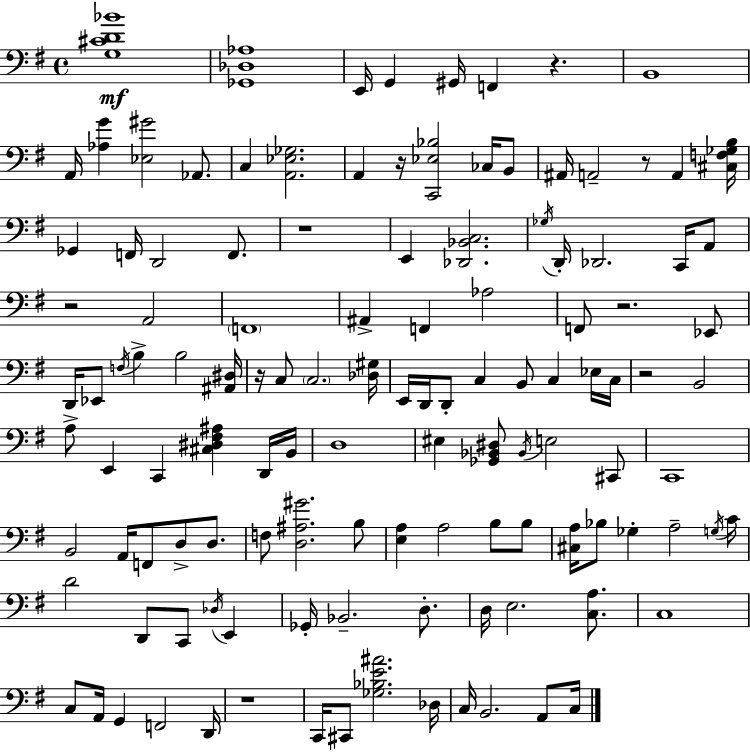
[G3,C#4,D4,Bb4]/w [Gb2,Db3,Ab3]/w E2/s G2/q G#2/s F2/q R/q. B2/w A2/s [Ab3,G4]/q [Eb3,G#4]/h Ab2/e. C3/q [A2,Eb3,Gb3]/h. A2/q R/s [C2,Eb3,Bb3]/h Cb3/s B2/e A#2/s A2/h R/e A2/q [C#3,F3,Gb3,B3]/s Gb2/q F2/s D2/h F2/e. R/w E2/q [Db2,Bb2,C3]/h. {Gb3/s} D2/s Db2/h. C2/s A2/e R/h A2/h F2/w A#2/q F2/q Ab3/h F2/e R/h. Eb2/e D2/s Eb2/e {F3/s} B3/q B3/h [A#2,D#3]/s R/s C3/e C3/h. [Db3,G#3]/s E2/s D2/s D2/e C3/q B2/e C3/q Eb3/s C3/s R/h B2/h A3/e E2/q C2/q [C#3,D#3,F#3,A#3]/q D2/s B2/s D3/w E#3/q [Gb2,Bb2,D#3]/e {Bb2/s} E3/h C#2/e C2/w B2/h A2/s F2/e D3/e D3/e. F3/e [D3,A#3,G#4]/h. B3/e [E3,A3]/q A3/h B3/e B3/e [C#3,A3]/s Bb3/e Gb3/q A3/h {G3/s} C4/s D4/h D2/e C2/e {Db3/s} E2/q Gb2/s Bb2/h. D3/e. D3/s E3/h. [C3,A3]/e. C3/w C3/e A2/s G2/q F2/h D2/s R/w C2/s C#2/e [Gb3,Bb3,E4,A#4]/h. Db3/s C3/s B2/h. A2/e C3/s